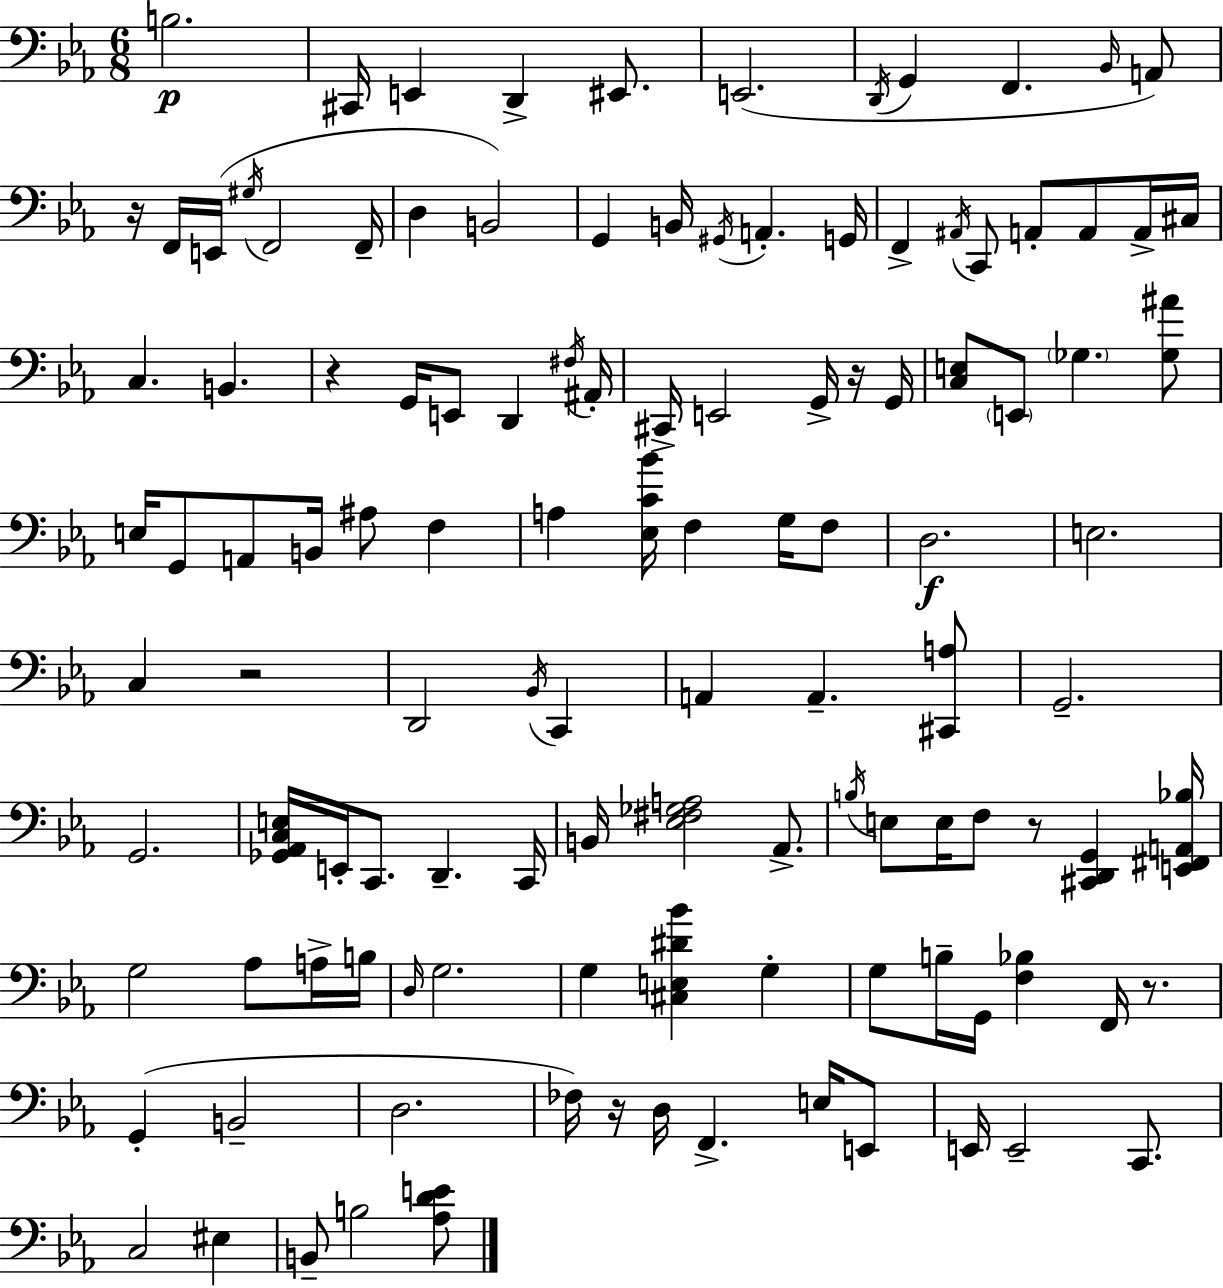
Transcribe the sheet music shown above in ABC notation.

X:1
T:
M:6/8
L:1/8
K:Eb clef=bass
!p!=B,6 | ^C,,/2 =E,,2 !accent!D,,2 ^E,,3/2 | (=E,,6 | {/D,,/2} G,,2 F,,3 {B,,/2} =A,,) |
z/2 F,,/2 (=E,,/2 {/^G,/2} F,,4 !tenuto!F,,/2 | D,2 =B,,4) | G,,2 =B,,/2 {/^G,,/2} .=A,,3 =G,,/2 | !accent!F,,2 {/^A,,/2} C,, .=A,, =A,, !accent!=A,,/2 ^C,/2 |
C,3 =B,,3 | z2 G,,/2 =E,, D,,2 {/^F,/2} .^A,,/2 | !accent!^C,,/2 =E,,4 !accent!G,,/2 z/2 G,,/2 | [C,=E,] =E,, _G,3 [_G,^A] |
=E,/2 G,, =A,, =B,,/2 ^A, F,2 | =A,2 [E,CB]/2 F,2 G,/2 F, | !f!D,6 | =E,6 |
C,2 z4 | D,,4 {/B,,/2} C,,2 | =A,,2 !tenuto!=A,,3 [^C,,=A,] | !tenuto!G,,6 |
G,,6 | [_G,,A,,C,=E,]/2 .=E,,/2 C,,3/2 !tenuto!D,,3 C,,/2 | =B,,/2 [E,^F,_G,=A,]4 !accent!_A,,3/2 | {/=B,/2} =E, =E,/2 F, z [^C,,D,,G,,]2 [=E,,^F,,=A,,_B,]/2 |
G,4 A, !accent!=A,/2 =B,/2 | {D,/2} G,6 | G,2 [^C,=E,^DB]2 .G,2 | G, !tenuto!=B,/2 G,,/2 [F,_B,]2 F,,/2 z3/2 |
(.G,,2 !tenuto!=B,,4 | D,6 | _F,/2) z/2 D,/2 !accent!=F,,3 =E,/2 =E,, | =E,,/2 !tenuto!=E,,4 C,,3/2 |
C,4 ^E,2 | !tenuto!=B,, =B,4 [A,D=E] |]